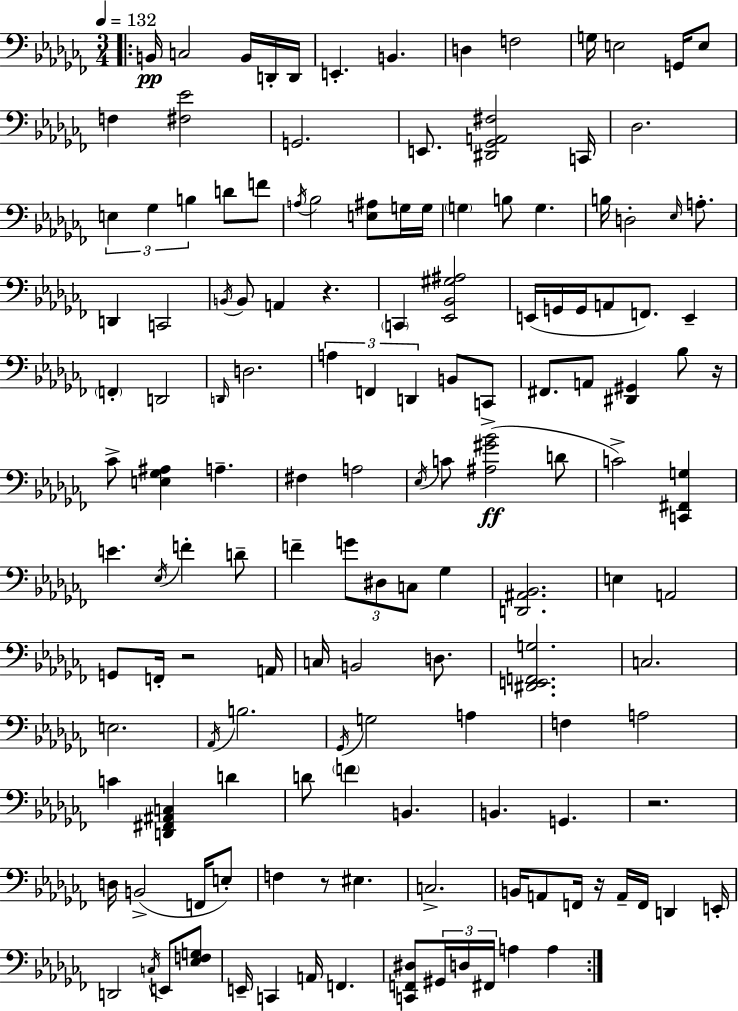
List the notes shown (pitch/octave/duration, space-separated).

B2/s C3/h B2/s D2/s D2/s E2/q. B2/q. D3/q F3/h G3/s E3/h G2/s E3/e F3/q [F#3,Eb4]/h G2/h. E2/e. [D#2,Gb2,A2,F#3]/h C2/s Db3/h. 3(E3/q Gb3/q B3/q) D4/e F4/e {A3/s} Bb3/h [E3,A#3]/e G3/s G3/s G3/q B3/e G3/q. B3/s D3/h {Eb3/s} A3/e. D2/q C2/h {B2/s} B2/e A2/q R/q. C2/q [Eb2,Bb2,G#3,A#3]/h E2/s G2/s G2/s A2/e F2/e. E2/q F2/q D2/h {D2/s} D3/h. 3(A3/q F2/q D2/q) B2/e C2/e F#2/e. A2/e [D#2,G#2]/q Bb3/e R/s Cb4/e [E3,Gb3,A#3]/q A3/q. F#3/q A3/h {Eb3/s} C4/e [A#3,G#4,Bb4]/h D4/e C4/h [C2,F#2,G3]/q E4/q. {Eb3/s} F4/q D4/e F4/q 3(G4/e D#3/e C3/e) Gb3/q [D2,A#2,Bb2]/h. E3/q A2/h G2/e F2/s R/h A2/s C3/s B2/h D3/e. [D#2,E2,F2,G3]/h. C3/h. E3/h. {Ab2/s} B3/h. {Gb2/s} G3/h A3/q F3/q A3/h C4/q [D2,F#2,A#2,C3]/q D4/q D4/e F4/q B2/q. B2/q. G2/q. R/h. D3/s B2/h F2/s E3/e F3/q R/e E#3/q. C3/h. B2/s A2/e F2/s R/s A2/s F2/s D2/q E2/s D2/h {C3/s} E2/e [Eb3,F3,G3]/e E2/s C2/q A2/s F2/q. [C2,F2,D#3]/e 3(G#2/s D3/s F#2/s) A3/q A3/q